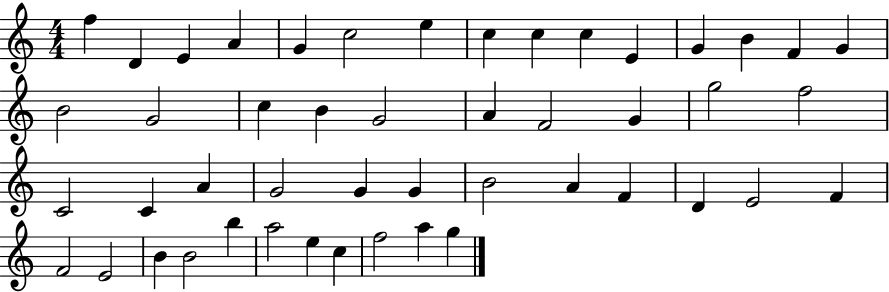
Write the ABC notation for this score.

X:1
T:
M:4/4
L:1/8
K:C
f2 D2 E2 A2 | G2 c4 e2 | c2 c2 c2 E2 | G2 B2 F2 G2 |
B4 G4 | c2 B2 G4 | A2 F4 G2 | g4 f4 |
C4 C2 A2 | G4 G2 G2 | B4 A2 F2 | D2 E4 F2 |
F4 E4 | B2 B4 b2 | a4 e2 c2 | f4 a2 g2 |]